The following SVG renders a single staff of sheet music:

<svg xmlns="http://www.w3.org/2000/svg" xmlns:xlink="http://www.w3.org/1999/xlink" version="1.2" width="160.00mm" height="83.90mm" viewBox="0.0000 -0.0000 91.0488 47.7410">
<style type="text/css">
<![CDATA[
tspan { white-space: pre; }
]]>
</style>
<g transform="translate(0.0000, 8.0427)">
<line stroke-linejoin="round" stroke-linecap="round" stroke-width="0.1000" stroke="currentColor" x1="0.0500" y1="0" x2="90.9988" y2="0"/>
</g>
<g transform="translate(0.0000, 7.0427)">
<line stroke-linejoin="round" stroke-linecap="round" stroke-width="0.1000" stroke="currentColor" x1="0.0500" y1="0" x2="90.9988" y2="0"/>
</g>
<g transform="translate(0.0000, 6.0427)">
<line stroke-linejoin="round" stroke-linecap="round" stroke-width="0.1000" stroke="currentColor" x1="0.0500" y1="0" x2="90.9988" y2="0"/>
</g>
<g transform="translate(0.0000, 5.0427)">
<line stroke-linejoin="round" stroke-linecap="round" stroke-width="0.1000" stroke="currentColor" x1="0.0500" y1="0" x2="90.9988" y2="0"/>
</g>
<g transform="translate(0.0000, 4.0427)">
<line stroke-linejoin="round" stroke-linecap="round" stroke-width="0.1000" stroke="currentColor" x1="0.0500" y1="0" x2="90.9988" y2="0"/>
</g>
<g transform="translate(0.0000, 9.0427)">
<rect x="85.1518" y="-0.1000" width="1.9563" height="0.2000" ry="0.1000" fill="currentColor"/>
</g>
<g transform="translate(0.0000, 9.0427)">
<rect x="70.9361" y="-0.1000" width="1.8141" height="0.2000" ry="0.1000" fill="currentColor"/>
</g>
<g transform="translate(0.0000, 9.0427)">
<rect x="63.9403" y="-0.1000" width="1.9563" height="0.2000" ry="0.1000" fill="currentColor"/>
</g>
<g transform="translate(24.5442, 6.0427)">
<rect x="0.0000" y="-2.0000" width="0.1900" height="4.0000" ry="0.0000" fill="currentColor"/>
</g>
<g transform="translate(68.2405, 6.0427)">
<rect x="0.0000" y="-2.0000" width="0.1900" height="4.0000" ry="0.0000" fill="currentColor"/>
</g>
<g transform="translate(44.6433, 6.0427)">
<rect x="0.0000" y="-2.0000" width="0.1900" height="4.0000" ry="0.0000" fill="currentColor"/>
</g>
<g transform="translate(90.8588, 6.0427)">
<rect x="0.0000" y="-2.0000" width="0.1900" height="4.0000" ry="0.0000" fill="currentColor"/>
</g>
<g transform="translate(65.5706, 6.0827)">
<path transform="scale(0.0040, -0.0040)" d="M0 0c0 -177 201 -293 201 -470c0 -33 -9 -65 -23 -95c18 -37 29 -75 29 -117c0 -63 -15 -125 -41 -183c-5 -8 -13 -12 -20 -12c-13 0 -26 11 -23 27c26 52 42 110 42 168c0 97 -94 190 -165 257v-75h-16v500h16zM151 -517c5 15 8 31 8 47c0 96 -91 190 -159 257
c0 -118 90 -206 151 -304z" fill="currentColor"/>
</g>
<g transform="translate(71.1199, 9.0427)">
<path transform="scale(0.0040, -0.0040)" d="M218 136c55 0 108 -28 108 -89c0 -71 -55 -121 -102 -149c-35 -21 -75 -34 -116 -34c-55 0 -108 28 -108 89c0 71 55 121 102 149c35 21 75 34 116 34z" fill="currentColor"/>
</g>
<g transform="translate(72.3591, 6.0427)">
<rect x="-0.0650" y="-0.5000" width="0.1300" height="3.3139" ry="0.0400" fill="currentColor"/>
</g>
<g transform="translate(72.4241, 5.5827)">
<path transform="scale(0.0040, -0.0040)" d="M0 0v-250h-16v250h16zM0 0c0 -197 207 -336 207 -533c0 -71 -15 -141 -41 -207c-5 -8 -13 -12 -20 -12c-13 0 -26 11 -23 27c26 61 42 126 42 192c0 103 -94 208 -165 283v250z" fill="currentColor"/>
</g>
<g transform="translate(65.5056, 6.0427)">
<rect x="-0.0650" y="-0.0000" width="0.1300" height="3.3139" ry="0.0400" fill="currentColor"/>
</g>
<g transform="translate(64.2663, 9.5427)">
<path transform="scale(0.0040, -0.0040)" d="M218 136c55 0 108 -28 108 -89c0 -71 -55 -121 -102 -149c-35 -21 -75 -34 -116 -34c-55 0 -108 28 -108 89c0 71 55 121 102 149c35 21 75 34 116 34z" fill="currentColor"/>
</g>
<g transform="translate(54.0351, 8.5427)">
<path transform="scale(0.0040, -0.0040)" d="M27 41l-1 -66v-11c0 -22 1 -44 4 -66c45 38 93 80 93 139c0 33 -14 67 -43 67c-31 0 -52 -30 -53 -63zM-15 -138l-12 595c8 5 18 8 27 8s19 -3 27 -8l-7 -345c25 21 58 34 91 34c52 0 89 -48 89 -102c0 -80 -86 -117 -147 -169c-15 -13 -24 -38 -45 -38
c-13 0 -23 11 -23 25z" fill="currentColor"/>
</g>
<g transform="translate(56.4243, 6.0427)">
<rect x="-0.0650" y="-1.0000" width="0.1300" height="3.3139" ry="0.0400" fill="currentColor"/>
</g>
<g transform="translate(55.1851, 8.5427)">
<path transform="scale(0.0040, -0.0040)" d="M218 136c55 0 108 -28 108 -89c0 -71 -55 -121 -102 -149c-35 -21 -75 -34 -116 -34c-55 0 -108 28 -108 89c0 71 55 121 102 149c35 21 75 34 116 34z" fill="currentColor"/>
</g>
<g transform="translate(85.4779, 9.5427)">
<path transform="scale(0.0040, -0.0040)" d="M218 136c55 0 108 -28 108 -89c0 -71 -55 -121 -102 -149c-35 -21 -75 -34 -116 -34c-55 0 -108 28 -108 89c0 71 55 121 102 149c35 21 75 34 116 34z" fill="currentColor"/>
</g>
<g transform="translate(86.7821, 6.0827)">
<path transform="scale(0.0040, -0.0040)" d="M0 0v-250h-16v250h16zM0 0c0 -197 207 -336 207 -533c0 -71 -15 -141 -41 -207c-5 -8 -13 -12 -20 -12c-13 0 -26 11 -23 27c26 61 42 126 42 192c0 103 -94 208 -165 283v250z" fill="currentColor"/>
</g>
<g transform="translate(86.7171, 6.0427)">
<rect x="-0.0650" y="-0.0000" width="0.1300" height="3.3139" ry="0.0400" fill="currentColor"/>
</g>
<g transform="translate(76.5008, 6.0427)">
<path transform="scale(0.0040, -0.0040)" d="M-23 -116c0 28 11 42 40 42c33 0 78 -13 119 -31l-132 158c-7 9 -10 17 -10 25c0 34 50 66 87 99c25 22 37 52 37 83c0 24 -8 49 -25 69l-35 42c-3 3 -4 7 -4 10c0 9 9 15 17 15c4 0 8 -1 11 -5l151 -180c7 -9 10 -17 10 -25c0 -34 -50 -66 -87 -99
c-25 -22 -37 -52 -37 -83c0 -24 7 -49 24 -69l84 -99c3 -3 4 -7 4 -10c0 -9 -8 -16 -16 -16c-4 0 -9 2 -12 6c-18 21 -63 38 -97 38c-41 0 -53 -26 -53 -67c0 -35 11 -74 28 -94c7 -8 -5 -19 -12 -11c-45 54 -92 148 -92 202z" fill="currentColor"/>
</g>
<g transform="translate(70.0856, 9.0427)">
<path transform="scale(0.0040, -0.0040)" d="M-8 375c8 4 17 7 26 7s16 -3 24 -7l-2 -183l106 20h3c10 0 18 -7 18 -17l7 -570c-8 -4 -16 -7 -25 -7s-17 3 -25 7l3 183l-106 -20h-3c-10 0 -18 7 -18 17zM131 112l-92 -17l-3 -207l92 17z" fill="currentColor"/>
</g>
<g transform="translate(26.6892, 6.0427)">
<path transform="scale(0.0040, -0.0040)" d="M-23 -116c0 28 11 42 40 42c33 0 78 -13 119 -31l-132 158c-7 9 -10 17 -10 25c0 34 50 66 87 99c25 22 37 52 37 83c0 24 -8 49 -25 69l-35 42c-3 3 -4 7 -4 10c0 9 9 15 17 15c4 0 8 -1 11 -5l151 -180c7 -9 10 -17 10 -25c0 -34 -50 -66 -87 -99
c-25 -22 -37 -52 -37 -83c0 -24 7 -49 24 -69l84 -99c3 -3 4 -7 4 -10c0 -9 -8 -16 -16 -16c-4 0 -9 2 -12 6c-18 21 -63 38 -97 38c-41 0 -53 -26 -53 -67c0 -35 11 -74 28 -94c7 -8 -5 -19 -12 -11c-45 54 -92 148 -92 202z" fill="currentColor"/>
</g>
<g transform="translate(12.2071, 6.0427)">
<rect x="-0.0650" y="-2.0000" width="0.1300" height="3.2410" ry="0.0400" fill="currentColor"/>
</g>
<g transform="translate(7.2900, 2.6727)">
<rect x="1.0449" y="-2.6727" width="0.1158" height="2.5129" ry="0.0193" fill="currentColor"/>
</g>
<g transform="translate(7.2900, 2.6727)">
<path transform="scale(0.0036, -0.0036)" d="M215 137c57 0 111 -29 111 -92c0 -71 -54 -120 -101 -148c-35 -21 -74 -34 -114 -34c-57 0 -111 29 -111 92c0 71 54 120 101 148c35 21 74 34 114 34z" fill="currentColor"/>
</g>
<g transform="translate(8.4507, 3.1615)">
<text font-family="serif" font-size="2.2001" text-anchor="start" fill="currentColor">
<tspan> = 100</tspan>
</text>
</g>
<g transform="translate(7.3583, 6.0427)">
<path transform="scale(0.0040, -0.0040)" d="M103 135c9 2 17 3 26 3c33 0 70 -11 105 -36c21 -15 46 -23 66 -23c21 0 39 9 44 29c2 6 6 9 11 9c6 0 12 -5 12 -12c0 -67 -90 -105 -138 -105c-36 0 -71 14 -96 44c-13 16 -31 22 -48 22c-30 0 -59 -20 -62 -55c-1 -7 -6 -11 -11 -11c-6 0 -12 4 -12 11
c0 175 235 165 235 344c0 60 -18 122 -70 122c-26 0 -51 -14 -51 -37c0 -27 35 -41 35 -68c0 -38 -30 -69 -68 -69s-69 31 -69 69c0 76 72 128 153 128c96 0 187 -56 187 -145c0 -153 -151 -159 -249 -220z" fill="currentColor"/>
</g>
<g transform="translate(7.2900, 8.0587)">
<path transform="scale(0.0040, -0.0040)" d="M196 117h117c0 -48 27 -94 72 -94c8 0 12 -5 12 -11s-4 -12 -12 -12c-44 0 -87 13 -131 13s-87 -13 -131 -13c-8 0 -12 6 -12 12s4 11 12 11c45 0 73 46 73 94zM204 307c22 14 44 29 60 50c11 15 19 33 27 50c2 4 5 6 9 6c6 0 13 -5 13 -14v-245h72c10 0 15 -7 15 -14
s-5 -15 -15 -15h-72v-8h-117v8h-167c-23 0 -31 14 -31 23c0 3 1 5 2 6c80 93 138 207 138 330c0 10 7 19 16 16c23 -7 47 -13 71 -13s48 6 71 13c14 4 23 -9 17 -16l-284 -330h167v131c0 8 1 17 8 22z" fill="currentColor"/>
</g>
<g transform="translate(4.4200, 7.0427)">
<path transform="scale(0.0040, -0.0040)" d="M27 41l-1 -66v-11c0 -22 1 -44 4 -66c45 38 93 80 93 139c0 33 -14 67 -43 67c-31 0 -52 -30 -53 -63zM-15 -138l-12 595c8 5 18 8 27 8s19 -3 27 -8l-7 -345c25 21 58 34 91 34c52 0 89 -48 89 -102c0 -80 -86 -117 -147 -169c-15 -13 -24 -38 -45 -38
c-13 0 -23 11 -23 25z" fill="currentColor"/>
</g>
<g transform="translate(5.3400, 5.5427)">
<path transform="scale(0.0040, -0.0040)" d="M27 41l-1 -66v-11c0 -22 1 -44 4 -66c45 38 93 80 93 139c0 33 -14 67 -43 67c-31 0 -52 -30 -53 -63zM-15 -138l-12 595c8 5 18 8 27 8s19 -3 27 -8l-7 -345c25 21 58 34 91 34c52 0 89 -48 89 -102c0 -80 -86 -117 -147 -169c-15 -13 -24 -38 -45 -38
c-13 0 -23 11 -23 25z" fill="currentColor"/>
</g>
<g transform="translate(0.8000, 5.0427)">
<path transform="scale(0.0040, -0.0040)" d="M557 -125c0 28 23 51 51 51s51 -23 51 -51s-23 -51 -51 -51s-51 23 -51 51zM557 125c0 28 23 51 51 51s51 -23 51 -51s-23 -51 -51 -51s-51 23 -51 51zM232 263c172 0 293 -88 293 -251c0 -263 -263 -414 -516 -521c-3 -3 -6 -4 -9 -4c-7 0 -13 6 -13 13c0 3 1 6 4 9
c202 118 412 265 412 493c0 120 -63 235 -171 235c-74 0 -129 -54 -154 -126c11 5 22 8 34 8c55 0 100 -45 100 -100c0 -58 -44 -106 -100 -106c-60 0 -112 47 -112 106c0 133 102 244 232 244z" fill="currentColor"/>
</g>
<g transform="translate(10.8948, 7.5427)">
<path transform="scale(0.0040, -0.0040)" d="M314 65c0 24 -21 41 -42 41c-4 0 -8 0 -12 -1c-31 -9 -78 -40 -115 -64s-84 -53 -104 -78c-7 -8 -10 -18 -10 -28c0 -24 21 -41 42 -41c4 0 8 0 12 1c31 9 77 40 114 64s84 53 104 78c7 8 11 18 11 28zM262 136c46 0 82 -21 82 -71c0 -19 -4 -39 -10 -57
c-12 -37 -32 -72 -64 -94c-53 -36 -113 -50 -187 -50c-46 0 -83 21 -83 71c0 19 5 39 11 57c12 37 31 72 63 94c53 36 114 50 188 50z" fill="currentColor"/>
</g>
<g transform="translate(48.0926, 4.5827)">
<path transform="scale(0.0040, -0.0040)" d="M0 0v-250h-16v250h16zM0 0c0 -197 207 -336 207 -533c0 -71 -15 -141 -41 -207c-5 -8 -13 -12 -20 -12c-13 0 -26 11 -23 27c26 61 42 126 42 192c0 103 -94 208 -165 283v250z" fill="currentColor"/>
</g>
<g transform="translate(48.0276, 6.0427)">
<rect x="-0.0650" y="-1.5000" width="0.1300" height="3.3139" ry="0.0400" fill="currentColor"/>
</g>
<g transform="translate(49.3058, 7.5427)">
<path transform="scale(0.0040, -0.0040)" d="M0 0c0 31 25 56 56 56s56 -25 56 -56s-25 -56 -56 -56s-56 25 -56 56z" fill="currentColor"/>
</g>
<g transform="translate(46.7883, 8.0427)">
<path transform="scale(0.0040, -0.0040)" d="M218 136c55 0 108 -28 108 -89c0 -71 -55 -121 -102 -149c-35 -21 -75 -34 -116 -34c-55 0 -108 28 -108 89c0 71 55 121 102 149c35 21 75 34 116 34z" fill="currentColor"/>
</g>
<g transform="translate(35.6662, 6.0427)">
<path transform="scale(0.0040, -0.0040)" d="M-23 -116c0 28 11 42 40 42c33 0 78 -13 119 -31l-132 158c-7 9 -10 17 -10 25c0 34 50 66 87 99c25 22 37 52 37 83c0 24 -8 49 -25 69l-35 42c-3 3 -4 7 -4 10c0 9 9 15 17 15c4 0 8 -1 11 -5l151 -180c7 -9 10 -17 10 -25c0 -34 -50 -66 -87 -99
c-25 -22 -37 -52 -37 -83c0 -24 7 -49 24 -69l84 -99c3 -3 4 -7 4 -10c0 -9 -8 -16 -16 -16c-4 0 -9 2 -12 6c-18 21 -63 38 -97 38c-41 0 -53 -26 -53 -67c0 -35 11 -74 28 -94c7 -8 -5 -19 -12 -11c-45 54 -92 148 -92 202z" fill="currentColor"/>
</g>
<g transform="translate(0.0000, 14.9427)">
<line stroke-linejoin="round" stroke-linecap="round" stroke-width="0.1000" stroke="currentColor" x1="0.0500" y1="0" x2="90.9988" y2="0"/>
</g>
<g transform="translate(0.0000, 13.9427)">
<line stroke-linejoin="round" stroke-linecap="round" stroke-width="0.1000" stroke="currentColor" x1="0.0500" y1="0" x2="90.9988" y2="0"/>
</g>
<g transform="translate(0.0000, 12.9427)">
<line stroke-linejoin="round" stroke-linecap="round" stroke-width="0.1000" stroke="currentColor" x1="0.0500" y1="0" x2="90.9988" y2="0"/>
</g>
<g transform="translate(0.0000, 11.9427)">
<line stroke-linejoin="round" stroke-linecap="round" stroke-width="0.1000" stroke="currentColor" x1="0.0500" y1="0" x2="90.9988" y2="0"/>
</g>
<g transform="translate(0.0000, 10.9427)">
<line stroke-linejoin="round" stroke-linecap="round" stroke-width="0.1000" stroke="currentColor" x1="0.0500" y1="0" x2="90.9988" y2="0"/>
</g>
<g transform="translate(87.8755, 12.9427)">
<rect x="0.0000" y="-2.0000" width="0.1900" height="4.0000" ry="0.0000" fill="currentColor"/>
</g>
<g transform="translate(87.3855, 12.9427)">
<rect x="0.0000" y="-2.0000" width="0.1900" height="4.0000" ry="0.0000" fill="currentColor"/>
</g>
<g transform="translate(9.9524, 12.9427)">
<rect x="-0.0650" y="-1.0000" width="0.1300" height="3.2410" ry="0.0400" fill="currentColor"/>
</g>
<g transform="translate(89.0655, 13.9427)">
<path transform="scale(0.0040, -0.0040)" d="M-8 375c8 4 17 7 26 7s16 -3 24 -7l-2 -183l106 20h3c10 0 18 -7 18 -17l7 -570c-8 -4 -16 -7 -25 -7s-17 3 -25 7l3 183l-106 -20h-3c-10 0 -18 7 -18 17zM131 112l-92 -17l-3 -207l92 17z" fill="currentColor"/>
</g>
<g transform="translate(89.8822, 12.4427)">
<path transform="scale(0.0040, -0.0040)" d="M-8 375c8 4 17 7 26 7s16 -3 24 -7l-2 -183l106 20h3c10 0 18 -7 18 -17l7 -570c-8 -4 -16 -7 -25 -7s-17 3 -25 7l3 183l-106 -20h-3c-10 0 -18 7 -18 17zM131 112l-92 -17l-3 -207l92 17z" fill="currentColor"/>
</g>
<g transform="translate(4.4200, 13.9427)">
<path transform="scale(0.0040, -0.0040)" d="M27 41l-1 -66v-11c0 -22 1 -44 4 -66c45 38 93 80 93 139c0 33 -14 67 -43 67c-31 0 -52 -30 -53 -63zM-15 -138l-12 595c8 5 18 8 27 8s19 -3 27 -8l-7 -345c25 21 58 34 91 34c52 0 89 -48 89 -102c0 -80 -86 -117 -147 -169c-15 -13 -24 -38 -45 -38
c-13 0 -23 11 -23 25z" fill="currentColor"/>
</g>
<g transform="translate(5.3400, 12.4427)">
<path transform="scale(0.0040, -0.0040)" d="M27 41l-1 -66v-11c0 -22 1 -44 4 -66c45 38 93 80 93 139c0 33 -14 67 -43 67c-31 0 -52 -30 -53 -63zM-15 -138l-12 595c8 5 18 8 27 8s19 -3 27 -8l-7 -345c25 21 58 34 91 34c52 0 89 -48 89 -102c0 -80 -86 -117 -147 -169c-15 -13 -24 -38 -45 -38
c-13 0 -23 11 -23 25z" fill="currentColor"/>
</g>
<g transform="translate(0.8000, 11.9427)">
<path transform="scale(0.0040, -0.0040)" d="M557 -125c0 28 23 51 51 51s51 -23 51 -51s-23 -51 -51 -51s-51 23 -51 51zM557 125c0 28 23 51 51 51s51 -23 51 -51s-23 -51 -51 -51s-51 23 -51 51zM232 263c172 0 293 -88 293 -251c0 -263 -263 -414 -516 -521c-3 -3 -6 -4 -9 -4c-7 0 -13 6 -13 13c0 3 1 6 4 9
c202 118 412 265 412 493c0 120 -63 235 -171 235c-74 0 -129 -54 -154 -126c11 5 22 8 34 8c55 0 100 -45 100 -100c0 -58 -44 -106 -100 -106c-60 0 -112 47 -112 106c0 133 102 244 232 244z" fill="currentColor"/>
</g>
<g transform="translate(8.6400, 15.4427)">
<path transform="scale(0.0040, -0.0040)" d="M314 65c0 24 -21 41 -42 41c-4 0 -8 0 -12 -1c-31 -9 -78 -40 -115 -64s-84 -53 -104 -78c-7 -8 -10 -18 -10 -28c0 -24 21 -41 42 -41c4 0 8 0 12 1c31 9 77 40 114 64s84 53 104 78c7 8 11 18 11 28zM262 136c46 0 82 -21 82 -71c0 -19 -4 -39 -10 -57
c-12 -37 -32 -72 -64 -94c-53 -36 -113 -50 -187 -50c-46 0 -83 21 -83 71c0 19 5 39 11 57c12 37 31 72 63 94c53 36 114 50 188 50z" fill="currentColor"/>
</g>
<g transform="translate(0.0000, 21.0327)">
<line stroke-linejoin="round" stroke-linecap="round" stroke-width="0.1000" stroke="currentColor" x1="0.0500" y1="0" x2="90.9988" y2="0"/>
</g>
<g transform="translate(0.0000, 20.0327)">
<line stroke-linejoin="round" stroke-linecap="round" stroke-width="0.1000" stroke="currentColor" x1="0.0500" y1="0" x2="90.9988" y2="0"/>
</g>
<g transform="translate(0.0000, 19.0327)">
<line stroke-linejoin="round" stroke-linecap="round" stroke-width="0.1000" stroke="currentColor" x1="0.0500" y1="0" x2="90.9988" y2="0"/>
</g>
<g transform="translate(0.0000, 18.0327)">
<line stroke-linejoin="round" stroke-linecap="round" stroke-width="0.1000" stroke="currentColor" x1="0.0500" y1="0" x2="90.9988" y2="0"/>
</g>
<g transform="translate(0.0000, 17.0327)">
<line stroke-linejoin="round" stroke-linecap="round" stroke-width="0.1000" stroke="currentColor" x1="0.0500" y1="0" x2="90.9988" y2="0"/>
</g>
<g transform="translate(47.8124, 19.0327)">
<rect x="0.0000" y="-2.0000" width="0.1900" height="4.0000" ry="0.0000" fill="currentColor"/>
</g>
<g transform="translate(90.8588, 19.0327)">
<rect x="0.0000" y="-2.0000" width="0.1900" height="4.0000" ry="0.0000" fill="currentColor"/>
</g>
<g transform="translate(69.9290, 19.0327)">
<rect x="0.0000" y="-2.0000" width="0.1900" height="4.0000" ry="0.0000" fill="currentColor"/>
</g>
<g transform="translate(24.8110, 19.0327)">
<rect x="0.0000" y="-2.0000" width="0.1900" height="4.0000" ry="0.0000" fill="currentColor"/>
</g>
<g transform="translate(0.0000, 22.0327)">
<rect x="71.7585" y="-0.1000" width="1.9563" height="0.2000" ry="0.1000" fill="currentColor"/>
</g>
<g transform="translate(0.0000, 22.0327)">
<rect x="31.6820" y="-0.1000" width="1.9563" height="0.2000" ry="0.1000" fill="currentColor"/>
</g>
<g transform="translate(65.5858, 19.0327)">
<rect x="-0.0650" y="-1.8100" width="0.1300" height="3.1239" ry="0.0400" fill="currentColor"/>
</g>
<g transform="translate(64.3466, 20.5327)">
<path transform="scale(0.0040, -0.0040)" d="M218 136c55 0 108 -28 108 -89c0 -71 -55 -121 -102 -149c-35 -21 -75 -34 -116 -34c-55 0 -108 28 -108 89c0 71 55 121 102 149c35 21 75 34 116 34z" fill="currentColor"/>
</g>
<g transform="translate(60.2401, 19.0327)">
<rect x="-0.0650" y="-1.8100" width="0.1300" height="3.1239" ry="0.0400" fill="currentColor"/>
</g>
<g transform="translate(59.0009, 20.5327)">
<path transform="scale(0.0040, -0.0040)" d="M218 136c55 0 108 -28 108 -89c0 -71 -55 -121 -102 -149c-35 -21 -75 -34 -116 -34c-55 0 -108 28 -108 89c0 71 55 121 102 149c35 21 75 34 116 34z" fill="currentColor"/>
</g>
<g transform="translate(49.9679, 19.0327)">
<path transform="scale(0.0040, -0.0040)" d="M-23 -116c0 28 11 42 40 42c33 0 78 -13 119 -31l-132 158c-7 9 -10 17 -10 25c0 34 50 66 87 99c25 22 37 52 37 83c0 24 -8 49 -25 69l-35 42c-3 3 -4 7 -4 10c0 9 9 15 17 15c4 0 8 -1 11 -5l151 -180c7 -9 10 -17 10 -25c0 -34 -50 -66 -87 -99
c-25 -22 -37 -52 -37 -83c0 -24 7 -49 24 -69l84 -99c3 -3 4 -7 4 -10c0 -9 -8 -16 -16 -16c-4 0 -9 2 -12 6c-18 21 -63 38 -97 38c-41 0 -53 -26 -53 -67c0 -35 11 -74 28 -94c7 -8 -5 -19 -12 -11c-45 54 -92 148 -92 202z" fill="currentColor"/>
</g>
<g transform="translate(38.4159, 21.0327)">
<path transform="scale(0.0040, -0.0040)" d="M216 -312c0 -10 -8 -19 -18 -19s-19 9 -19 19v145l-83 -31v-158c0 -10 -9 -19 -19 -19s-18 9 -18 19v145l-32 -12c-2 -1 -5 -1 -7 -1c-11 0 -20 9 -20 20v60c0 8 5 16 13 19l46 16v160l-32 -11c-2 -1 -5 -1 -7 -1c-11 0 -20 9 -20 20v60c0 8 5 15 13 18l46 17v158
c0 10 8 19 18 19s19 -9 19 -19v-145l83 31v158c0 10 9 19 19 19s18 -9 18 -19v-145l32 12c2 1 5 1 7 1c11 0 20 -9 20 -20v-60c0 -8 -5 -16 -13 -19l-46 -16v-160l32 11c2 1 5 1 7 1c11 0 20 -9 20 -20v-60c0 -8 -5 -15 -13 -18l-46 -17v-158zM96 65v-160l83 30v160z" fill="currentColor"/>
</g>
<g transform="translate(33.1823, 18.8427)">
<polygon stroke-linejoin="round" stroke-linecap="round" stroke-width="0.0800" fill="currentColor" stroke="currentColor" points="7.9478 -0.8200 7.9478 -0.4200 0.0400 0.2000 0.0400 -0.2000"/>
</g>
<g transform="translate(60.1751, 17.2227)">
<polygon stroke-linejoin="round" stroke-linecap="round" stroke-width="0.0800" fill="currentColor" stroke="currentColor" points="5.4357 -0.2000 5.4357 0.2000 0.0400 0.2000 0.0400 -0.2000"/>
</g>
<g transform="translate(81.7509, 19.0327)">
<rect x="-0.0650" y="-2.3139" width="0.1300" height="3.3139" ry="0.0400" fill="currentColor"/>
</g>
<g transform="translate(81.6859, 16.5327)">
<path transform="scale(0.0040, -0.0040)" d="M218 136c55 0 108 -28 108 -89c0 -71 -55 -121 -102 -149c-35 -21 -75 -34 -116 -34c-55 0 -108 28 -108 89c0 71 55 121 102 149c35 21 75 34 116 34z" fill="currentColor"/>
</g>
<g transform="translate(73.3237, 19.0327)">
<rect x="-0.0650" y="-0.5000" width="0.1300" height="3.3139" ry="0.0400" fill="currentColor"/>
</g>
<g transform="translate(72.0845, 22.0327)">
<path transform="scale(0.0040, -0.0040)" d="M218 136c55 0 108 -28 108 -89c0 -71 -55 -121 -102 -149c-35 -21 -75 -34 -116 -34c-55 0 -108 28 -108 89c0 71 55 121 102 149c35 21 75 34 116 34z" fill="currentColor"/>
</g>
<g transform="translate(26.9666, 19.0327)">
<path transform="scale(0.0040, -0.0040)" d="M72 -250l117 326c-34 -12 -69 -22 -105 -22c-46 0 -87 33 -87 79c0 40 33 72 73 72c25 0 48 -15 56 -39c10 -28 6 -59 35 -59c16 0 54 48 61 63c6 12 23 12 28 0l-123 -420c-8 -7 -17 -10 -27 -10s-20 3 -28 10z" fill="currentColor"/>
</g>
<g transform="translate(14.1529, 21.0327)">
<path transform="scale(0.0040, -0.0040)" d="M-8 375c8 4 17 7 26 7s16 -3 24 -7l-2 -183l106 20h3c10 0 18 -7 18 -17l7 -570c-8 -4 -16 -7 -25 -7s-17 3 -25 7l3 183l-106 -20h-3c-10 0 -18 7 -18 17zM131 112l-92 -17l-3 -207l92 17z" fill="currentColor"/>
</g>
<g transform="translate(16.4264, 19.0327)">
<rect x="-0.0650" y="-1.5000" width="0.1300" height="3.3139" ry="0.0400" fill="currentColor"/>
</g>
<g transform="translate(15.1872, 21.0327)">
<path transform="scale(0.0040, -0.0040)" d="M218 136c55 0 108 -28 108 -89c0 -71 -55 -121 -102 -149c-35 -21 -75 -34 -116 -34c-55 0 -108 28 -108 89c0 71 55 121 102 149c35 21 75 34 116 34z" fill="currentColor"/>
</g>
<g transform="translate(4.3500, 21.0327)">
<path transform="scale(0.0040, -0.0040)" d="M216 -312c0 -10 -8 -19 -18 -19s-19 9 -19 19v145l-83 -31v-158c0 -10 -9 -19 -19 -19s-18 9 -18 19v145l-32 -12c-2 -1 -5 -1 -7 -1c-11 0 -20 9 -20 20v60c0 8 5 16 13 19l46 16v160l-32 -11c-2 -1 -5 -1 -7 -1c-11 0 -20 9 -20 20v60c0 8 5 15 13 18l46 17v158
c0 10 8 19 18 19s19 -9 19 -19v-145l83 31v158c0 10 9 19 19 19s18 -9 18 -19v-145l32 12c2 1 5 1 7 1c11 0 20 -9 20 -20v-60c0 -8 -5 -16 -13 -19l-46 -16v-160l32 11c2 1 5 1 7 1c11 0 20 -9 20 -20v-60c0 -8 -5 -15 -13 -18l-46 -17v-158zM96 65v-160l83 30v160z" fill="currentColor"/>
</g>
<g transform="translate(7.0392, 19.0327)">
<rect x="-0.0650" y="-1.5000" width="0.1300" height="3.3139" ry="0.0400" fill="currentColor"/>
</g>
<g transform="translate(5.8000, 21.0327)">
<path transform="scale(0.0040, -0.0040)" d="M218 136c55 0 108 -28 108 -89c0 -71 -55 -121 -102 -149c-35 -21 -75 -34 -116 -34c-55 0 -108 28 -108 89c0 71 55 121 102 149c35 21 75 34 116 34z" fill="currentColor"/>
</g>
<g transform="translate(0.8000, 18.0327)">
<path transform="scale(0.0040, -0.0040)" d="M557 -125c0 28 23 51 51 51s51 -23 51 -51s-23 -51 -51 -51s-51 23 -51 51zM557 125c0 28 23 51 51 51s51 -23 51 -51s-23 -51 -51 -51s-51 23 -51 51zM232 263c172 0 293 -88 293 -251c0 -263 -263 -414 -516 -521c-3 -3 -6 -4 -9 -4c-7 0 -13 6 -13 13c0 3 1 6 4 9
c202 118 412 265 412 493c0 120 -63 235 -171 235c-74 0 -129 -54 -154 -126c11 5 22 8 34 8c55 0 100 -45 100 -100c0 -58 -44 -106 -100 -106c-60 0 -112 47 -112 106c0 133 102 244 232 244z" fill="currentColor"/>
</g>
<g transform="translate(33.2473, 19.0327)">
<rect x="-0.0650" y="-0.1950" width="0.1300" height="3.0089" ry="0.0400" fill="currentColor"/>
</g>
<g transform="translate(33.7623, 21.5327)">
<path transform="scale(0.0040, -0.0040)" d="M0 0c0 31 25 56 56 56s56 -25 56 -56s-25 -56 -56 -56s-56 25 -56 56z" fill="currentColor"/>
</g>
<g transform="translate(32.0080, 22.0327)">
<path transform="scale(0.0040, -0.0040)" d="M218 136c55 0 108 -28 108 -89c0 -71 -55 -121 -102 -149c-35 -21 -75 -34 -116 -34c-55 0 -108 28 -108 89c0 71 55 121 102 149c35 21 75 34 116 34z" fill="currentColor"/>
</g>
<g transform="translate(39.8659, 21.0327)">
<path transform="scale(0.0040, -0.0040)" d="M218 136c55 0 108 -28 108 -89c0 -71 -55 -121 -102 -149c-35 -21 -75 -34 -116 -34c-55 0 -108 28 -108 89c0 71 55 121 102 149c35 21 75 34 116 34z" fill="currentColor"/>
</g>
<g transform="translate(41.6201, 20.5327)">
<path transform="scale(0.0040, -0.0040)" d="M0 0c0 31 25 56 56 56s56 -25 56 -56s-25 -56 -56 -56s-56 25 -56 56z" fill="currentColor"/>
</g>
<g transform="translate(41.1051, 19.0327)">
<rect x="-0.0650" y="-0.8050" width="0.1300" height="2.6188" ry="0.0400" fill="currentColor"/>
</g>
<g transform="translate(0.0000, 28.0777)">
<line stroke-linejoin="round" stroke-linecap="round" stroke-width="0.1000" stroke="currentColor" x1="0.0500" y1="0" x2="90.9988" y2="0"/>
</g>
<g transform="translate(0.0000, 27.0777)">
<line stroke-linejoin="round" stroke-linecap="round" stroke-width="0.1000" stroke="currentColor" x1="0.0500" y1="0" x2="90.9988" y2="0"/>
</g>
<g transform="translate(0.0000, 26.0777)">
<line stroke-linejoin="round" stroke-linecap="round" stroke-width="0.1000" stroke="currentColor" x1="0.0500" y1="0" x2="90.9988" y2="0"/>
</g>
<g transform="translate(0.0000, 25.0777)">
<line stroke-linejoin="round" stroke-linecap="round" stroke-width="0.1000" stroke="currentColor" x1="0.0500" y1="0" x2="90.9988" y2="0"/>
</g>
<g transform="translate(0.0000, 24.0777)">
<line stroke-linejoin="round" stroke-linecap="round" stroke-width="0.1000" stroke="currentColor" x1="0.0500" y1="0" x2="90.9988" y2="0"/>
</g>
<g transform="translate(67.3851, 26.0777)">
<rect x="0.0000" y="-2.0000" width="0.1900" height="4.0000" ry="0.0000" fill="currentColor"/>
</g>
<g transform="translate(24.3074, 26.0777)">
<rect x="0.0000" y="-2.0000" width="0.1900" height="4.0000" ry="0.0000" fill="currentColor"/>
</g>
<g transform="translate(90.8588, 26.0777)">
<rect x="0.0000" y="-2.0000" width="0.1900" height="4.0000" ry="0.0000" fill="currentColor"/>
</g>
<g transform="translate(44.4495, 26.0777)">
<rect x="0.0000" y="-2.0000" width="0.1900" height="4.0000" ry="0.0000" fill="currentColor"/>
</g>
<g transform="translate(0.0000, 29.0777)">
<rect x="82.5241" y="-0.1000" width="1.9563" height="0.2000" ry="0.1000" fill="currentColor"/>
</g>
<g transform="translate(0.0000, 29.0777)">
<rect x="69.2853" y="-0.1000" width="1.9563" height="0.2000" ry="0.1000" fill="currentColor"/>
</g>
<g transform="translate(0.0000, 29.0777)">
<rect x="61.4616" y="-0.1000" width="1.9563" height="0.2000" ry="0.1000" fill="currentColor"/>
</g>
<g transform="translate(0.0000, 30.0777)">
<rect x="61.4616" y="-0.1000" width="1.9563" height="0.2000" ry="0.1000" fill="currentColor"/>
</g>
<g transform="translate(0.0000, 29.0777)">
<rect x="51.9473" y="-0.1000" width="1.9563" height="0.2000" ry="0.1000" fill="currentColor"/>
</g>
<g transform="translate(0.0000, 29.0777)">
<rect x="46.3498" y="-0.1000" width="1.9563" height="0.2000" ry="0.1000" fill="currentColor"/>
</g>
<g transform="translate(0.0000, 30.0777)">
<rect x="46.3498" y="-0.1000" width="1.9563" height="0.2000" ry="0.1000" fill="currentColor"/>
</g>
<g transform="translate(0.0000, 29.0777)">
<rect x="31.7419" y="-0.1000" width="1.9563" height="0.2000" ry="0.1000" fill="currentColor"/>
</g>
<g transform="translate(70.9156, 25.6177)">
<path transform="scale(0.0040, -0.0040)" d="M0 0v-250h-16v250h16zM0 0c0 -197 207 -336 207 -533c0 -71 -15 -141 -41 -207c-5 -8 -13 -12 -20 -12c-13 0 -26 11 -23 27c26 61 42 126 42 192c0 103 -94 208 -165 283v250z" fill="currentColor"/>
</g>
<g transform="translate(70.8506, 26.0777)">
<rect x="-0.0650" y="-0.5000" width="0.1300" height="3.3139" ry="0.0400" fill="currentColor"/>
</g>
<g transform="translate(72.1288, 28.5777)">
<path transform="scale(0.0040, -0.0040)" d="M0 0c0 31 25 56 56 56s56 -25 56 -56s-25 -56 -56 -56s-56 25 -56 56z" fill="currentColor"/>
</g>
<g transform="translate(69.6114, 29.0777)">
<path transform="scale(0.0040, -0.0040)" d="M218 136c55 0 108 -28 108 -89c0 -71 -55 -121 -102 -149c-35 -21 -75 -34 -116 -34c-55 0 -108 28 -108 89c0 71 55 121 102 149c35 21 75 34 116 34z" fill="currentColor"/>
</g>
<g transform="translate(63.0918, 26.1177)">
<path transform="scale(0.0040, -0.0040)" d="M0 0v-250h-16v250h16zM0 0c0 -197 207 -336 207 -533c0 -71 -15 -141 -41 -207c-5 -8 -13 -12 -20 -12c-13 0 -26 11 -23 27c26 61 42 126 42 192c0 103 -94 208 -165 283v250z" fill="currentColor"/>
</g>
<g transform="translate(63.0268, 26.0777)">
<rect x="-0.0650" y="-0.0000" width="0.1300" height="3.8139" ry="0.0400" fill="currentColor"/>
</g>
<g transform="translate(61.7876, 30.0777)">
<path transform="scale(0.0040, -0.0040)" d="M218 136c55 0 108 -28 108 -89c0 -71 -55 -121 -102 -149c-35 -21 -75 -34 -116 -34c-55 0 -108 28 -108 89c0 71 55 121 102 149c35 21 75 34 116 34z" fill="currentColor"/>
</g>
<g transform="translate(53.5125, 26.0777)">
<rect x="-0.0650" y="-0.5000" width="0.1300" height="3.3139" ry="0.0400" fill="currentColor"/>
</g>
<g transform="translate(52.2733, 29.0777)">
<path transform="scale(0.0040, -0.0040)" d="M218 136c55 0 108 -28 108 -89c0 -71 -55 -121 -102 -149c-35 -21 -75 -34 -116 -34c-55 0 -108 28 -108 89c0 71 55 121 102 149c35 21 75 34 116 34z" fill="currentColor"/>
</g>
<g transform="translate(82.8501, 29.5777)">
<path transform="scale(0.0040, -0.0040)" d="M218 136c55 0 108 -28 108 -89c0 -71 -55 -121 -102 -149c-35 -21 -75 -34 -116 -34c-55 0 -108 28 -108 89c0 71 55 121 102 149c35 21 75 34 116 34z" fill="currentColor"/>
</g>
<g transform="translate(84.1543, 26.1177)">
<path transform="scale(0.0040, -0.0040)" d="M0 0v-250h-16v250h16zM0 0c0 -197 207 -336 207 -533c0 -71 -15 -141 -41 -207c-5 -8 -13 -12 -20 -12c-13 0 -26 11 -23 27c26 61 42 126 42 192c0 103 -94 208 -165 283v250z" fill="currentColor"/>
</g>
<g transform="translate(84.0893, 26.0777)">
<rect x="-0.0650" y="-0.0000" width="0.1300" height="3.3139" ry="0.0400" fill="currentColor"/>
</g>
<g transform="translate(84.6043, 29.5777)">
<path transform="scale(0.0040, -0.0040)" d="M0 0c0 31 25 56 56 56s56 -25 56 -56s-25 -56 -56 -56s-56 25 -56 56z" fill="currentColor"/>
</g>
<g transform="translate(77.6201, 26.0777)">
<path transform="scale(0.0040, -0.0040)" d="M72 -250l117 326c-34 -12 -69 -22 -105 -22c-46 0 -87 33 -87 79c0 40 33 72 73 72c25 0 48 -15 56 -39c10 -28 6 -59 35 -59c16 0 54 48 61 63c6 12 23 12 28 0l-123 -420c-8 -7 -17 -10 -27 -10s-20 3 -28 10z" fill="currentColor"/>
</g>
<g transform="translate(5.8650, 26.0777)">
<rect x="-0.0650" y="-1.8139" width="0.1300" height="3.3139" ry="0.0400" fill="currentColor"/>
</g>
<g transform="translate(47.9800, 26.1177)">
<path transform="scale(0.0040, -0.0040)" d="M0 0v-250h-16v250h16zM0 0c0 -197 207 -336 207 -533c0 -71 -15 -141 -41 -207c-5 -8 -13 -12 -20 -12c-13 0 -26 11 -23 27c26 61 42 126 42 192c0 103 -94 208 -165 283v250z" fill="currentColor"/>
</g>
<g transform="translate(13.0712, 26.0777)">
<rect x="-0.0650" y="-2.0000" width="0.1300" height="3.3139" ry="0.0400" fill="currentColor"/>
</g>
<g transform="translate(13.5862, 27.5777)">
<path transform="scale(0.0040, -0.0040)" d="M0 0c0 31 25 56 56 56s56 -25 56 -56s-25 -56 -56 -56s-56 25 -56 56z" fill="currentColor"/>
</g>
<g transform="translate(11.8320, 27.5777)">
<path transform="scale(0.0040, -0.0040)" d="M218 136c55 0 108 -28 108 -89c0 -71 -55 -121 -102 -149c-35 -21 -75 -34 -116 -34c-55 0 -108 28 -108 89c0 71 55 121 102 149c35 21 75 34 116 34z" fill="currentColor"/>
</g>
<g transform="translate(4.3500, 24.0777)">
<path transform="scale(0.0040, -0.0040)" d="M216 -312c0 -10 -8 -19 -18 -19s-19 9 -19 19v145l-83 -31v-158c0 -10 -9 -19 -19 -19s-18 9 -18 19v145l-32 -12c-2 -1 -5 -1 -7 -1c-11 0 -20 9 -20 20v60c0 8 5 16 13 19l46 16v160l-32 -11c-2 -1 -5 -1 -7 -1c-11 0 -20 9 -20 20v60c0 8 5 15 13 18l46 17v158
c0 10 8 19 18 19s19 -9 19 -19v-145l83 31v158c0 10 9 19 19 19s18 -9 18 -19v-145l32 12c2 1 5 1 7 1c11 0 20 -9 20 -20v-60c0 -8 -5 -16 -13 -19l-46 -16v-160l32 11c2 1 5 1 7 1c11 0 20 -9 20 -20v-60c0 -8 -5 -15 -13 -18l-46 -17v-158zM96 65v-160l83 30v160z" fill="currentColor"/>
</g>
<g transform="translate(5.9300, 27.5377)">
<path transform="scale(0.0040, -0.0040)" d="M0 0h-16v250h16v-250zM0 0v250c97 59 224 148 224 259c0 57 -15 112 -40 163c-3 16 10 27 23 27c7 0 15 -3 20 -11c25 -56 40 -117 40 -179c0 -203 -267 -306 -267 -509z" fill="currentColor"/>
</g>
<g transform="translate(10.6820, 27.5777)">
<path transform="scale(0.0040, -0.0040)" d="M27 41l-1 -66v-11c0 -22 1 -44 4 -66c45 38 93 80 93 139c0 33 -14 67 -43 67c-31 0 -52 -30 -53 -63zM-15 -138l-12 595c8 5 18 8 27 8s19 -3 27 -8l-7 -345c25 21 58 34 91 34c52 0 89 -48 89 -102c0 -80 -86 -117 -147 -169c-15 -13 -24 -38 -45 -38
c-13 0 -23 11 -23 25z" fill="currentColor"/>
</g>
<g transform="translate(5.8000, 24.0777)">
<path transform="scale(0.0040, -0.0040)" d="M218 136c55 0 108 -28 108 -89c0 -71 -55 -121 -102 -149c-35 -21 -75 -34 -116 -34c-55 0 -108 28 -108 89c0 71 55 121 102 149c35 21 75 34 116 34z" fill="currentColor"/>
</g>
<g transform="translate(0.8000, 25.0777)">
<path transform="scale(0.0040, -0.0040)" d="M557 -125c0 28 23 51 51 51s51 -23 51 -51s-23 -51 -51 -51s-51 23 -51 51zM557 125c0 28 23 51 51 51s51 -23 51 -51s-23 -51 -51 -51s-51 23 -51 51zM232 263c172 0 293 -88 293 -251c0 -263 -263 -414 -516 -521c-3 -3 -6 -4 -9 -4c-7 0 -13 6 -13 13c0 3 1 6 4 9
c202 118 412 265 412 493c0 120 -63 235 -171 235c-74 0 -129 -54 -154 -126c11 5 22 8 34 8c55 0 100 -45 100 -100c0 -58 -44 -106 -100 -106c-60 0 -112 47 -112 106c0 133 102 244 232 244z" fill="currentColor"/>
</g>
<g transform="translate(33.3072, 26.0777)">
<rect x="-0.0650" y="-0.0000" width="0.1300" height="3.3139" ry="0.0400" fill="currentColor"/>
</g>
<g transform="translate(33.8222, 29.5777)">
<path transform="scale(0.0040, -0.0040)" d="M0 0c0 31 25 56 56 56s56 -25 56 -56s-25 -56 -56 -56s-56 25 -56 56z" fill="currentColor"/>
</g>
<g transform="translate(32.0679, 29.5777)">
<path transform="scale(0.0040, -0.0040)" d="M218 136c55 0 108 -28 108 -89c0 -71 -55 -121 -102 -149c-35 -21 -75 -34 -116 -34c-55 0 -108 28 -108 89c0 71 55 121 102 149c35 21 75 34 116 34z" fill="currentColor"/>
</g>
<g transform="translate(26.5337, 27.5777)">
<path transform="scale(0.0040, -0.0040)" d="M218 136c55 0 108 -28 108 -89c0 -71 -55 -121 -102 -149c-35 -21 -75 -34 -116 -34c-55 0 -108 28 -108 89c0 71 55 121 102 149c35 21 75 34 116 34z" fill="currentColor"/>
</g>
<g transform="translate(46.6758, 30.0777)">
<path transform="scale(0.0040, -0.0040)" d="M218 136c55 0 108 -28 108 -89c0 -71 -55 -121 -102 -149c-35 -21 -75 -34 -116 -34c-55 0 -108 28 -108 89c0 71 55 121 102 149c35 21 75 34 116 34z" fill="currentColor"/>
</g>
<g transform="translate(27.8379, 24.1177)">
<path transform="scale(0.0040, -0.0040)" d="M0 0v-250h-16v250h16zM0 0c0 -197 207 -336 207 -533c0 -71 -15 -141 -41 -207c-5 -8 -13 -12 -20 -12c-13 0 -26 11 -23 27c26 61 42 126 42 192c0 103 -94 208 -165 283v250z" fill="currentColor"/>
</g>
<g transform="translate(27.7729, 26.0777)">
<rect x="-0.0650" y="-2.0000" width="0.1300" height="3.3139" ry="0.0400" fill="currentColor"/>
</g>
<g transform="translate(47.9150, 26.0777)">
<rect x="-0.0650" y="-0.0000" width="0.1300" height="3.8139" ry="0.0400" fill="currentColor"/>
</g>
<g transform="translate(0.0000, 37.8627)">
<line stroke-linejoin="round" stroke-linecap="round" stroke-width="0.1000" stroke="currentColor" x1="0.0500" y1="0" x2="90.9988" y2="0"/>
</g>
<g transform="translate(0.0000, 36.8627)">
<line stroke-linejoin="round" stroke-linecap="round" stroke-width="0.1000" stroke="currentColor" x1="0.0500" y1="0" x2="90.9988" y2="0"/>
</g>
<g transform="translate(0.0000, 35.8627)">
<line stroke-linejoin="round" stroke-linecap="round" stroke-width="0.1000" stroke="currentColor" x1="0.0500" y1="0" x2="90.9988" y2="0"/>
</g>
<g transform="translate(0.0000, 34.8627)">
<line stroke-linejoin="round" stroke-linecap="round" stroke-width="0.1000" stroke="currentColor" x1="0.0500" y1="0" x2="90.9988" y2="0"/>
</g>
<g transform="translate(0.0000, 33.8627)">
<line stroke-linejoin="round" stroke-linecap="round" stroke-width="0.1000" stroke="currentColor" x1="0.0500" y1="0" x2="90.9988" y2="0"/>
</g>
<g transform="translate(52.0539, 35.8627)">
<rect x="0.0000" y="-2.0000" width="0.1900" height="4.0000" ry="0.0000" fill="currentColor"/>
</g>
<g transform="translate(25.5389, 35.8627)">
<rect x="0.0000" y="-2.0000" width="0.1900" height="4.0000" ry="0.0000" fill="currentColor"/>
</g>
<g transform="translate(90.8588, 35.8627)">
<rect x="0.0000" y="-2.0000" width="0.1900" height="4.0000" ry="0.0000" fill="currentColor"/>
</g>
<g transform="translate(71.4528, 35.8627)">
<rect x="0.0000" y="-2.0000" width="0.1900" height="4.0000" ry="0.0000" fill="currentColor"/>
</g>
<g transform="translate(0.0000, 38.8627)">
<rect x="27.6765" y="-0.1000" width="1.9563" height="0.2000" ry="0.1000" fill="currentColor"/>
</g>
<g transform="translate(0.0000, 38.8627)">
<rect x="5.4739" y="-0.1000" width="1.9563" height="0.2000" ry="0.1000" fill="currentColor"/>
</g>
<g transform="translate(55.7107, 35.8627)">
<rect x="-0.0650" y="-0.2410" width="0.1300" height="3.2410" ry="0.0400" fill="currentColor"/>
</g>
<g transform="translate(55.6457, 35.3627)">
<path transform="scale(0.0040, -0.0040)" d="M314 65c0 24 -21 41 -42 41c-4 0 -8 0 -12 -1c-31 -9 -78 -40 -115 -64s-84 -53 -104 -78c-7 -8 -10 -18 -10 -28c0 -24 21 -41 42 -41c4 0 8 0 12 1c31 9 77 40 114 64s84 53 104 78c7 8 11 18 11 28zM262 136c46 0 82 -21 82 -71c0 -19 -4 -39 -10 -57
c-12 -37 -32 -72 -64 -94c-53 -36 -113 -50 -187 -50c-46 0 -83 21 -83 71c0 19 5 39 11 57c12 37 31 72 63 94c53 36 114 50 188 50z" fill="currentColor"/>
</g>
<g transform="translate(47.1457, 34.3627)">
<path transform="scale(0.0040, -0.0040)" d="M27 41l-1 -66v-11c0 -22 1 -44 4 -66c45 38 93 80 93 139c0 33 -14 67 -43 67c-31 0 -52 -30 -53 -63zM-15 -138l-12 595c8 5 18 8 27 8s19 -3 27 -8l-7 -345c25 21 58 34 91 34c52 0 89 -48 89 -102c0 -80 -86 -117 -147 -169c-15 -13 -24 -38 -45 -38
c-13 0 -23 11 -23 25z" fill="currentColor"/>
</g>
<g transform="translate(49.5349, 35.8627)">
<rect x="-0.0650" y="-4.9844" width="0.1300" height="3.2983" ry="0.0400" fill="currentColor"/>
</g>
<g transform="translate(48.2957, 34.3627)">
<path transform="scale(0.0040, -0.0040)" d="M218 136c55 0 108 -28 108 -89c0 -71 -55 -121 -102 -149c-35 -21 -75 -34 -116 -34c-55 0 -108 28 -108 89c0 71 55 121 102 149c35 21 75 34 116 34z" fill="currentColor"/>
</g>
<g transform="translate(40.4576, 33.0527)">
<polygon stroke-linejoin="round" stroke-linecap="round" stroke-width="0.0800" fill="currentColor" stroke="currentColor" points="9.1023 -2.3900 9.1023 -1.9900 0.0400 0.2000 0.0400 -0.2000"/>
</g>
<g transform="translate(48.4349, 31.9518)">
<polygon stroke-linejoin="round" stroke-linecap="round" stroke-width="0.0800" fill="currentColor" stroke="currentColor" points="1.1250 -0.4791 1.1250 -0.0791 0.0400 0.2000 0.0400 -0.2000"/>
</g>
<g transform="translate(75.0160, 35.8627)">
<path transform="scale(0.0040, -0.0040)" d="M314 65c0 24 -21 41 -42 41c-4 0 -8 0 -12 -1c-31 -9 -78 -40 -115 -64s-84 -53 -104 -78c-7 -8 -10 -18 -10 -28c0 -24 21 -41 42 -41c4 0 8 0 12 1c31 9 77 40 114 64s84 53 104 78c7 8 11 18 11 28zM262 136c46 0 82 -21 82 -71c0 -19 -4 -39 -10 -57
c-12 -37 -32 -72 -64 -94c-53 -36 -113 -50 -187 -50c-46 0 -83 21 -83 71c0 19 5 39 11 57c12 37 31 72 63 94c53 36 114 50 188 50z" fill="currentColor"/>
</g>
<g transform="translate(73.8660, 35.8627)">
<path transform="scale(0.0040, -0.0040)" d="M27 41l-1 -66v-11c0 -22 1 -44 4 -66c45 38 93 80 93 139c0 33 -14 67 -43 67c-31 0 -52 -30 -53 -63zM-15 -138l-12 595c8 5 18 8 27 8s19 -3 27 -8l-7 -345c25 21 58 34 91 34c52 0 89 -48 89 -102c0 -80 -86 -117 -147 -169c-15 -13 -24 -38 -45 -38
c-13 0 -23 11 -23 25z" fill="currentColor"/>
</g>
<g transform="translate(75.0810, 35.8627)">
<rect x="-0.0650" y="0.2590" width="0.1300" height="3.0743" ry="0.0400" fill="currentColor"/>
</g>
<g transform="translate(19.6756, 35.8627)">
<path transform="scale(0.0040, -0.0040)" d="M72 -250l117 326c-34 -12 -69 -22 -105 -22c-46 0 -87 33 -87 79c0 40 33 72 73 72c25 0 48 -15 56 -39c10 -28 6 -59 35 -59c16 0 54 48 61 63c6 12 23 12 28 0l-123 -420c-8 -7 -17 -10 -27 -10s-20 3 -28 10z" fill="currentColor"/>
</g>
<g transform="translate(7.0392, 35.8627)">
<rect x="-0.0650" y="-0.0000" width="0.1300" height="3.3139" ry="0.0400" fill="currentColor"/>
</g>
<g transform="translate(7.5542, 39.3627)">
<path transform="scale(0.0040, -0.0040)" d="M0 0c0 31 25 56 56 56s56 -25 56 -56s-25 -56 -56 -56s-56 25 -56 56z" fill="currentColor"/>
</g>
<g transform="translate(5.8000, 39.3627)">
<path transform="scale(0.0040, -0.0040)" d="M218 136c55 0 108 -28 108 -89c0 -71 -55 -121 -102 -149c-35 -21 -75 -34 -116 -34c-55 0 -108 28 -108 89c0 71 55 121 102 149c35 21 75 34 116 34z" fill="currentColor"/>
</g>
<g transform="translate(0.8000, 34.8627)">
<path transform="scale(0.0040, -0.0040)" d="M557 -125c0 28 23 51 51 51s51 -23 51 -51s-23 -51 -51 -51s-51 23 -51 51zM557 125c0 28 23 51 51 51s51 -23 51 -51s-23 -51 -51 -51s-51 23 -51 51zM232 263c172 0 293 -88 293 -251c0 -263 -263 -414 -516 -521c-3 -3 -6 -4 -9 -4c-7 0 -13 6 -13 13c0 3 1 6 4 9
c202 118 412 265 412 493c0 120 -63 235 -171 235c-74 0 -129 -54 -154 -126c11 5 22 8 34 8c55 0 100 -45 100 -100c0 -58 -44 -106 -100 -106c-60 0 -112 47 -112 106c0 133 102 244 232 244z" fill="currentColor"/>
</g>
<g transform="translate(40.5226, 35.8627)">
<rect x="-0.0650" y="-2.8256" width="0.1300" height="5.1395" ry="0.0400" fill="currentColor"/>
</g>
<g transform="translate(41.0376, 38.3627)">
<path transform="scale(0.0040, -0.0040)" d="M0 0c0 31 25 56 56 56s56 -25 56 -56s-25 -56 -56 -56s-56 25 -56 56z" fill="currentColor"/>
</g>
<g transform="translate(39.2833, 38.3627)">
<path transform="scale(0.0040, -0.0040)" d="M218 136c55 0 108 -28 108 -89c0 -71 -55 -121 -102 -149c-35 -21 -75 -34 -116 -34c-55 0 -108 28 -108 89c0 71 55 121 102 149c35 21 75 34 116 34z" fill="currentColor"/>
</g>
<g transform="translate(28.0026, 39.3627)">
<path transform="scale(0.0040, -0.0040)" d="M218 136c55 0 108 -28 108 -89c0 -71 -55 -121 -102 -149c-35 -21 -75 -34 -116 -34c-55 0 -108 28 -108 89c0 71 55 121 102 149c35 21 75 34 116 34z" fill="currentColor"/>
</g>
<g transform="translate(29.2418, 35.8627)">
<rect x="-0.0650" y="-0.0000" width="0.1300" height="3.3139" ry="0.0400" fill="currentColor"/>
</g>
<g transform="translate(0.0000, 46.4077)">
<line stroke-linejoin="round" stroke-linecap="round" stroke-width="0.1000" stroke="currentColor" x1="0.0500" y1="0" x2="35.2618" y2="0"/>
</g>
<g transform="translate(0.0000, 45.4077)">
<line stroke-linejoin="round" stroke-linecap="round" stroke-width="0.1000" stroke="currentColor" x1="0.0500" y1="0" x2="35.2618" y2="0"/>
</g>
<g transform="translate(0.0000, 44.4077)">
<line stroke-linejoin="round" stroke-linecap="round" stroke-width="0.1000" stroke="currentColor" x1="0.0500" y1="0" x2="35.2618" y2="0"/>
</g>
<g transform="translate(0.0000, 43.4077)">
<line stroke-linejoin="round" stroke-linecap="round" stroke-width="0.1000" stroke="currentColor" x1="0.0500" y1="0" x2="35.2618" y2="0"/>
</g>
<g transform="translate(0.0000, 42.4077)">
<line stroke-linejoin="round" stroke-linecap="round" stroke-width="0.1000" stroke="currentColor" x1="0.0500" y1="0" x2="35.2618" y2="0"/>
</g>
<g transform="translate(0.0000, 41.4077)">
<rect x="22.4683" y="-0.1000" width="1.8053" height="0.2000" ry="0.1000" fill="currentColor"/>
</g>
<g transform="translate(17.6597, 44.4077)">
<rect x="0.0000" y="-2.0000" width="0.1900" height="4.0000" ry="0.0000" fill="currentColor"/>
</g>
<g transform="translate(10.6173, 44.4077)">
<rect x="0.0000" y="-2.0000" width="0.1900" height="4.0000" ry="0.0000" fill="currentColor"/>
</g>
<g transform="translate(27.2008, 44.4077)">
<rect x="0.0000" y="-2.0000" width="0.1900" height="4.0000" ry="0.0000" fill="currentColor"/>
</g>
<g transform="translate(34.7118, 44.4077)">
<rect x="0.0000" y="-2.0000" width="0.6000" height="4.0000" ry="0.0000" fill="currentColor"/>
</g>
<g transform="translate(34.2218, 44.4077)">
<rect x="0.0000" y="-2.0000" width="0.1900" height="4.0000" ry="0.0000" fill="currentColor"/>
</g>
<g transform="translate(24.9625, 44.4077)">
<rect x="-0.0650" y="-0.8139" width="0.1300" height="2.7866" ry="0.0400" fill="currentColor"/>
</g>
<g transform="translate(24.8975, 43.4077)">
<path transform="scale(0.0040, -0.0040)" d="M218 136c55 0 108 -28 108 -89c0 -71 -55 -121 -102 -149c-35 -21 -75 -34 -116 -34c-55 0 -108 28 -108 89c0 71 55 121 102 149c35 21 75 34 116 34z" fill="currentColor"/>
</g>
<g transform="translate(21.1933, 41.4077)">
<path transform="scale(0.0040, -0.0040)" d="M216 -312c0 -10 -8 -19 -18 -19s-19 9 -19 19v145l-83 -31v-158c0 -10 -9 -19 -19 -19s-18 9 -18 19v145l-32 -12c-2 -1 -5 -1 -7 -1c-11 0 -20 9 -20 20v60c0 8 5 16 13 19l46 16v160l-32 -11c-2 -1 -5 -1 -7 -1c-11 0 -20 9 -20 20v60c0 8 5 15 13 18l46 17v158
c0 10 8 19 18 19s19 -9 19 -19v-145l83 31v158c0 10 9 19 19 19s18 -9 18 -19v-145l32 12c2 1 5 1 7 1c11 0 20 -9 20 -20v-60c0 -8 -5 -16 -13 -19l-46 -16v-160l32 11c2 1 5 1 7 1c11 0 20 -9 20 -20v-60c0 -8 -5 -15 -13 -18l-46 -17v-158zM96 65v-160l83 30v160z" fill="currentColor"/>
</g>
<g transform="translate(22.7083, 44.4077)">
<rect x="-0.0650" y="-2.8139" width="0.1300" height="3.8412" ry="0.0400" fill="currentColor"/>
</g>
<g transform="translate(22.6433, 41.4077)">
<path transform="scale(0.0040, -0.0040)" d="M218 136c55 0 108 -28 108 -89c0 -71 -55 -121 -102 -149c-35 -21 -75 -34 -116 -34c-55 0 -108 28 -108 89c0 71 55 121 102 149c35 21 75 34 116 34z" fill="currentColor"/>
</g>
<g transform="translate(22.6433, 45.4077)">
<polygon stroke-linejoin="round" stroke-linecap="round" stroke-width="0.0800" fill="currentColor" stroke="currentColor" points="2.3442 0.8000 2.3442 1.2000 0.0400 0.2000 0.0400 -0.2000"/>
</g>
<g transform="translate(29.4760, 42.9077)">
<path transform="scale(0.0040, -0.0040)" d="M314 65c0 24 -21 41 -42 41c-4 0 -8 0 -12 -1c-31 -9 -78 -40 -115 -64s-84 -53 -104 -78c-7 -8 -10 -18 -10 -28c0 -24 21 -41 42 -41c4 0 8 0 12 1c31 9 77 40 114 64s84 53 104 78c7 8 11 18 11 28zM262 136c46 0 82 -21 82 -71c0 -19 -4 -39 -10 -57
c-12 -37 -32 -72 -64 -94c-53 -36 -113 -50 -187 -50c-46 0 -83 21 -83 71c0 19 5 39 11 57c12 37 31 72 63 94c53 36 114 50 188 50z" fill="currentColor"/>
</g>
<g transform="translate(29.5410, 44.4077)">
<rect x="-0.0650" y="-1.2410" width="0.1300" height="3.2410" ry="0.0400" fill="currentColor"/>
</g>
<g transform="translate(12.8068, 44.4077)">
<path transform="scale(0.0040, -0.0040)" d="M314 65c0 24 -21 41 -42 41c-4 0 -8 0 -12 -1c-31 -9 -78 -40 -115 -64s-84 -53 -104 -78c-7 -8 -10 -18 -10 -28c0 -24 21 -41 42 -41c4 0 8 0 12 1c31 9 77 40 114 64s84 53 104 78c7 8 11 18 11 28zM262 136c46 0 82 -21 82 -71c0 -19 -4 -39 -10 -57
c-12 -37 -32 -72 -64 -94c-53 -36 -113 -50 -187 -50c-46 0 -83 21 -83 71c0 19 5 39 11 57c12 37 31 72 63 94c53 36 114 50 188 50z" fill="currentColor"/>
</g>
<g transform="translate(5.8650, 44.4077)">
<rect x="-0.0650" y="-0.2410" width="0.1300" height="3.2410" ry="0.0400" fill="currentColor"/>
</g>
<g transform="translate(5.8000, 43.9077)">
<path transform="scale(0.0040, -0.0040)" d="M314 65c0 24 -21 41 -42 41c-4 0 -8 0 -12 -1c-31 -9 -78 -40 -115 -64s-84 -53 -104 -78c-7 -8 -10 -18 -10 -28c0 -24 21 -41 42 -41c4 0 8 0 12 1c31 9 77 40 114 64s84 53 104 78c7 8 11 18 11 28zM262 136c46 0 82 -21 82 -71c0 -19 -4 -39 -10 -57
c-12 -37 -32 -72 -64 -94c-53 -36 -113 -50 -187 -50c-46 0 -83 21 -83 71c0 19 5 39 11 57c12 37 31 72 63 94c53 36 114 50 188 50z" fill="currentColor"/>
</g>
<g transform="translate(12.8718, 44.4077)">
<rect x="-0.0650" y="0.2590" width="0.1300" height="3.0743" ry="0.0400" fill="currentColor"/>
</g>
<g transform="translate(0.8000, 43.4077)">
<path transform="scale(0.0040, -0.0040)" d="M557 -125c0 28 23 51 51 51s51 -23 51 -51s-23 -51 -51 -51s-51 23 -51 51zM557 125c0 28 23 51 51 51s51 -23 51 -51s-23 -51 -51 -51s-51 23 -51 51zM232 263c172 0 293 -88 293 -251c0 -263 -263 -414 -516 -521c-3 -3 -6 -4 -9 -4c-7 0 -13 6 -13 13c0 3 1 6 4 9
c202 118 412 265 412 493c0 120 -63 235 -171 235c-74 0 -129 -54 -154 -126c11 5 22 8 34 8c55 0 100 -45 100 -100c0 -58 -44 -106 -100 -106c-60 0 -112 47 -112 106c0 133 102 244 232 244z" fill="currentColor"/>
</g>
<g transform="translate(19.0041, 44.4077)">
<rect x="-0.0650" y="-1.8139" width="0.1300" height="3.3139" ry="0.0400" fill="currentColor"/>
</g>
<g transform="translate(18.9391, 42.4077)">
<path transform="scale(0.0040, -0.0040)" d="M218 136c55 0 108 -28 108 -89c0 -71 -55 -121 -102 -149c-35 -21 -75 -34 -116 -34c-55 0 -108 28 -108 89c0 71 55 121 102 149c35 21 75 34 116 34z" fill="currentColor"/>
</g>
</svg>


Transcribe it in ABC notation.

X:1
T:
M:2/4
L:1/8
Q:1/4=100
K:Bb clef=bass
A,,4 | z2 z2 | G,,3/2 _F,,2 D,,/2 | =E,, z2 D,, |
F,,4 ||
K:C clef=bass
^G,,2 =G,,2 | z E,,3/2 ^G,,3/2 | z2 A,, A,, | E,,2 B,2 |
^A, _A,,3 | A,, D,,3 | C,, E,,2 C,, | E,,3/2 z D,,3/2 |
D,,3 z | D,,2 F,,3/2 _G,/2 | E,4 | _D,4 |
E,4 | D,4 | A,2 ^C F, | G,4 |]